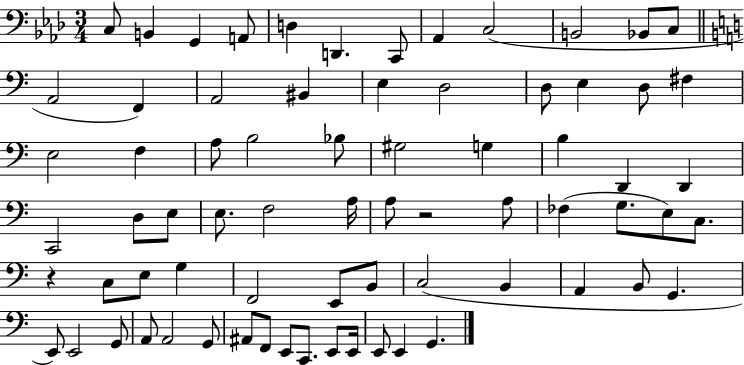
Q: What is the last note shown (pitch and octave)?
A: G2